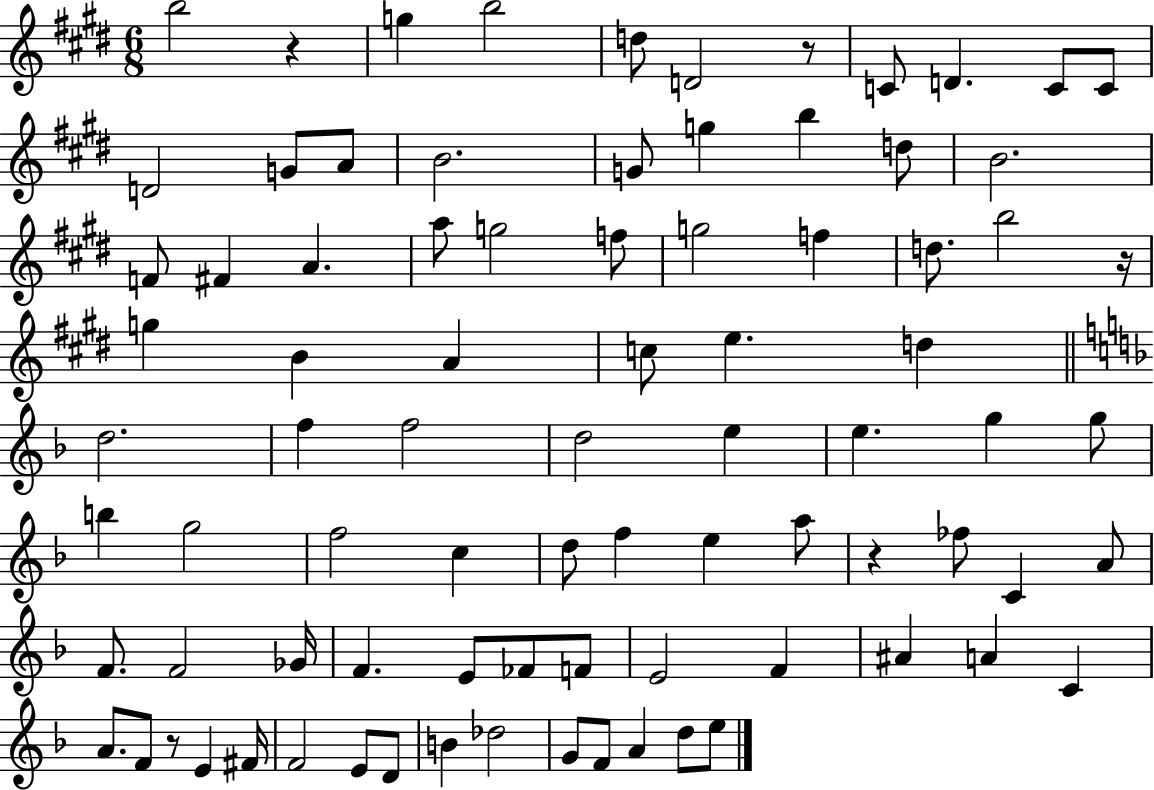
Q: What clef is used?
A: treble